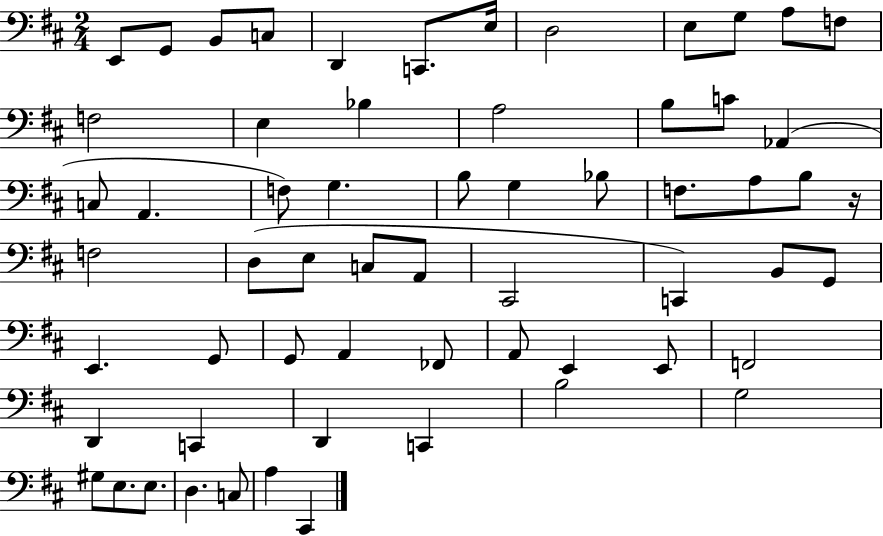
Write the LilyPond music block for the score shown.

{
  \clef bass
  \numericTimeSignature
  \time 2/4
  \key d \major
  e,8 g,8 b,8 c8 | d,4 c,8. e16 | d2 | e8 g8 a8 f8 | \break f2 | e4 bes4 | a2 | b8 c'8 aes,4( | \break c8 a,4. | f8) g4. | b8 g4 bes8 | f8. a8 b8 r16 | \break f2 | d8( e8 c8 a,8 | cis,2 | c,4) b,8 g,8 | \break e,4. g,8 | g,8 a,4 fes,8 | a,8 e,4 e,8 | f,2 | \break d,4 c,4 | d,4 c,4 | b2 | g2 | \break gis8 e8. e8. | d4. c8 | a4 cis,4 | \bar "|."
}